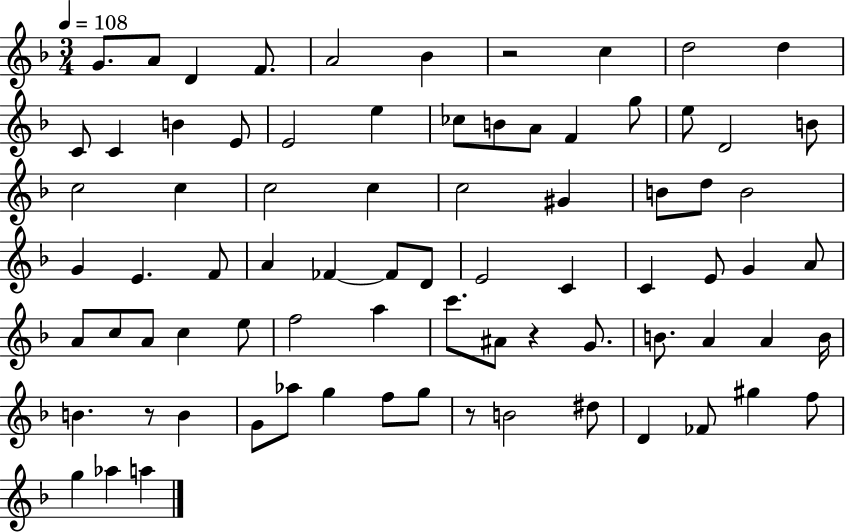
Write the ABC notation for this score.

X:1
T:
M:3/4
L:1/8
Q:1/4=108
K:F
G3/2 A D2 F3/2 | A4 B2 | z4 c2 | d4 d2 |
C C2 =B2 E | E4 e2 | _c =B A F2 g | e D4 =B |
c4 c2 | c4 c2 | c4 ^G2 | =B d =B4 |
G2 E3 F | A2 _F2- _F D | E4 C2 | C2 E G2 A |
A c A c2 e | f4 a2 | c'3/2 ^A z2 G3/2 | =B3/2 A2 A2 =B/2 |
=B3 z =B2 | G _a g2 f g | z =B4 ^d | D2 _F ^g2 =f |
g2 _a2 =a2 |]